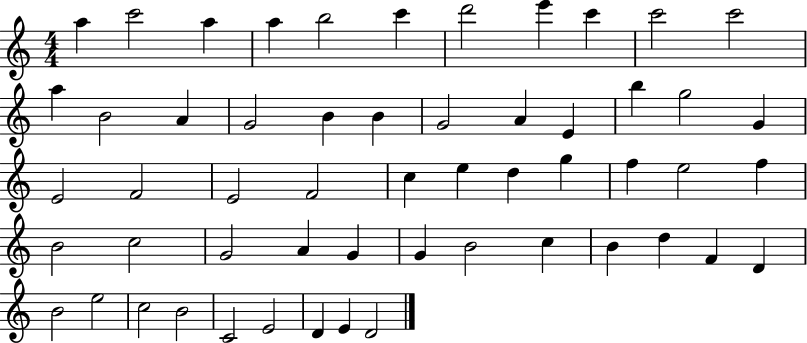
{
  \clef treble
  \numericTimeSignature
  \time 4/4
  \key c \major
  a''4 c'''2 a''4 | a''4 b''2 c'''4 | d'''2 e'''4 c'''4 | c'''2 c'''2 | \break a''4 b'2 a'4 | g'2 b'4 b'4 | g'2 a'4 e'4 | b''4 g''2 g'4 | \break e'2 f'2 | e'2 f'2 | c''4 e''4 d''4 g''4 | f''4 e''2 f''4 | \break b'2 c''2 | g'2 a'4 g'4 | g'4 b'2 c''4 | b'4 d''4 f'4 d'4 | \break b'2 e''2 | c''2 b'2 | c'2 e'2 | d'4 e'4 d'2 | \break \bar "|."
}